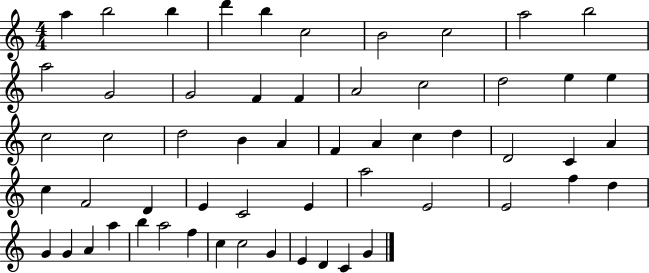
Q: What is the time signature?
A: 4/4